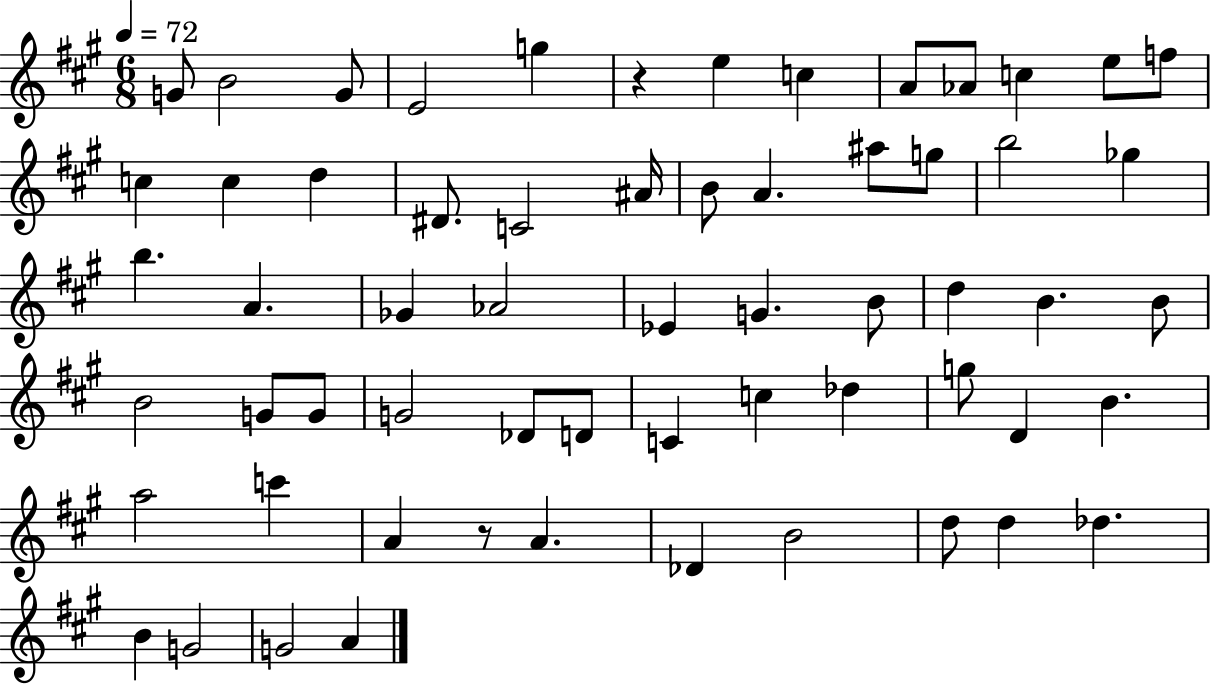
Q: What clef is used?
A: treble